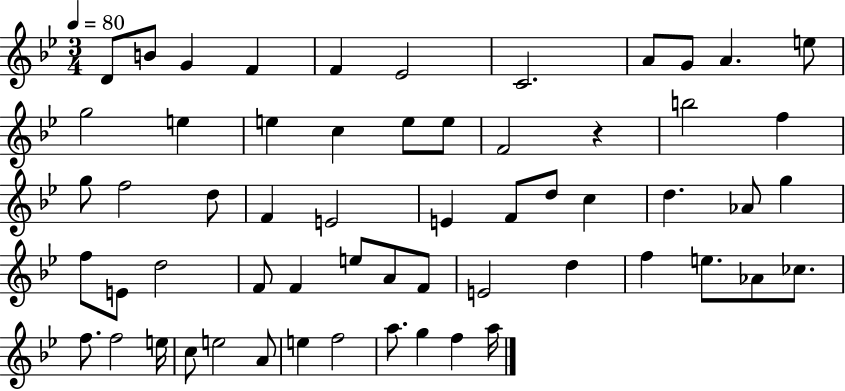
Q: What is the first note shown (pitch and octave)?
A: D4